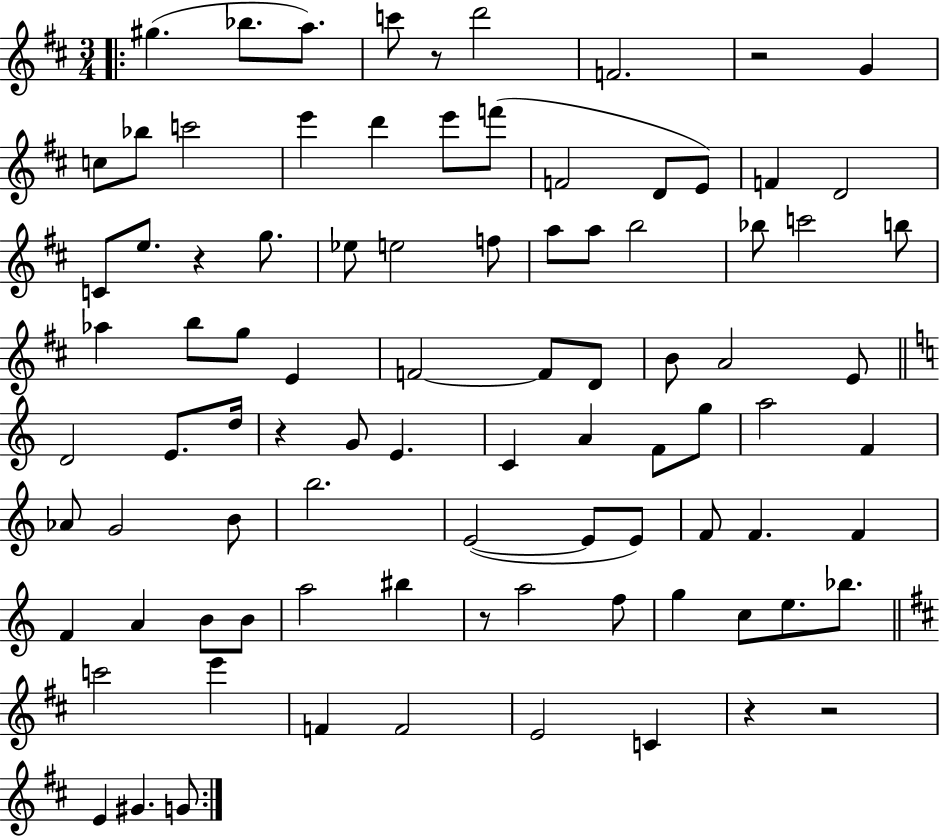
{
  \clef treble
  \numericTimeSignature
  \time 3/4
  \key d \major
  \repeat volta 2 { \bar ".|:" gis''4.( bes''8. a''8.) | c'''8 r8 d'''2 | f'2. | r2 g'4 | \break c''8 bes''8 c'''2 | e'''4 d'''4 e'''8 f'''8( | f'2 d'8 e'8) | f'4 d'2 | \break c'8 e''8. r4 g''8. | ees''8 e''2 f''8 | a''8 a''8 b''2 | bes''8 c'''2 b''8 | \break aes''4 b''8 g''8 e'4 | f'2~ f'8 d'8 | b'8 a'2 e'8 | \bar "||" \break \key c \major d'2 e'8. d''16 | r4 g'8 e'4. | c'4 a'4 f'8 g''8 | a''2 f'4 | \break aes'8 g'2 b'8 | b''2. | e'2~( e'8 e'8) | f'8 f'4. f'4 | \break f'4 a'4 b'8 b'8 | a''2 bis''4 | r8 a''2 f''8 | g''4 c''8 e''8. bes''8. | \break \bar "||" \break \key b \minor c'''2 e'''4 | f'4 f'2 | e'2 c'4 | r4 r2 | \break e'4 gis'4. g'8 | }
}